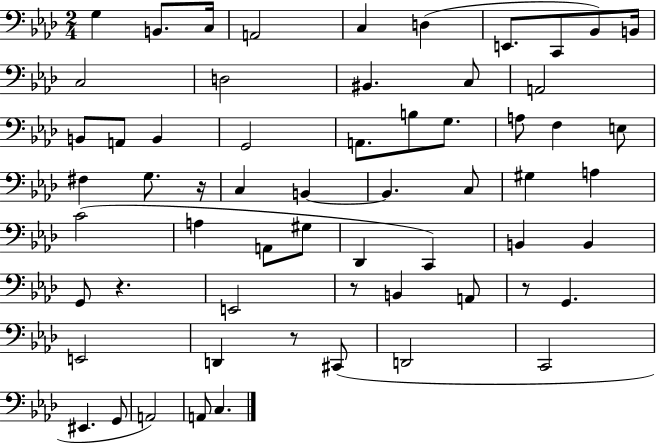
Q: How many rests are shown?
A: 5